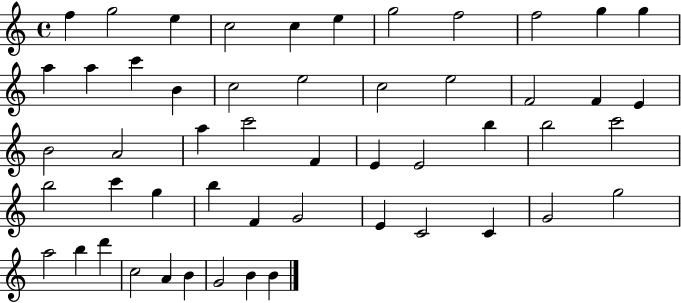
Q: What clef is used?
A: treble